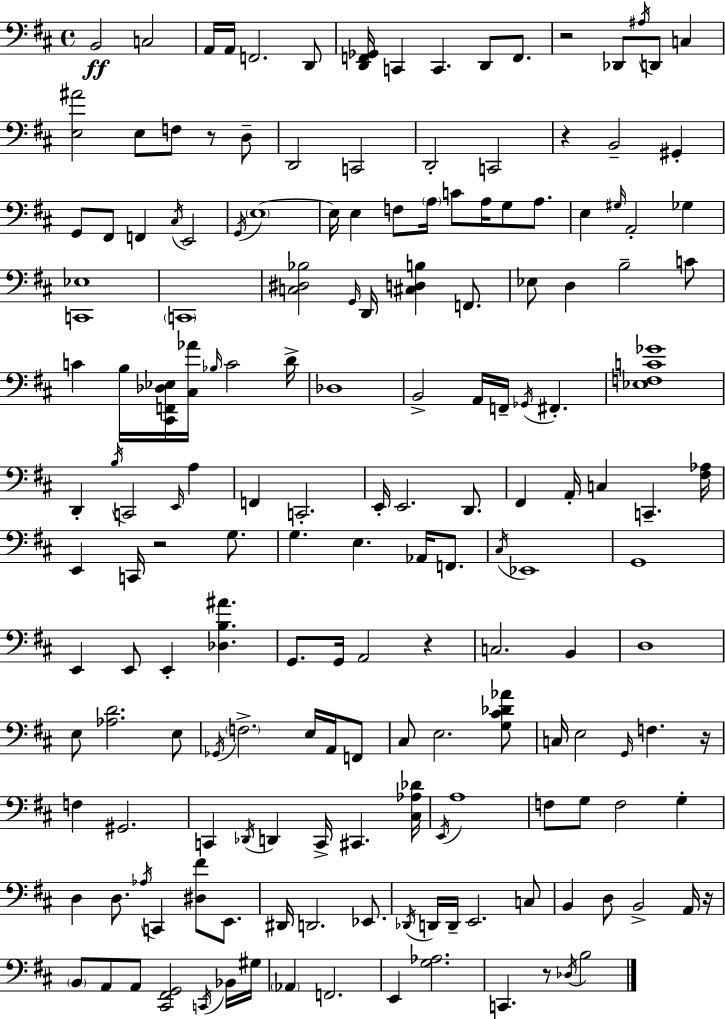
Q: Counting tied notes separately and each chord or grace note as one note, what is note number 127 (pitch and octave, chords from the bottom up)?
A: [C#3,Ab3,Db4]